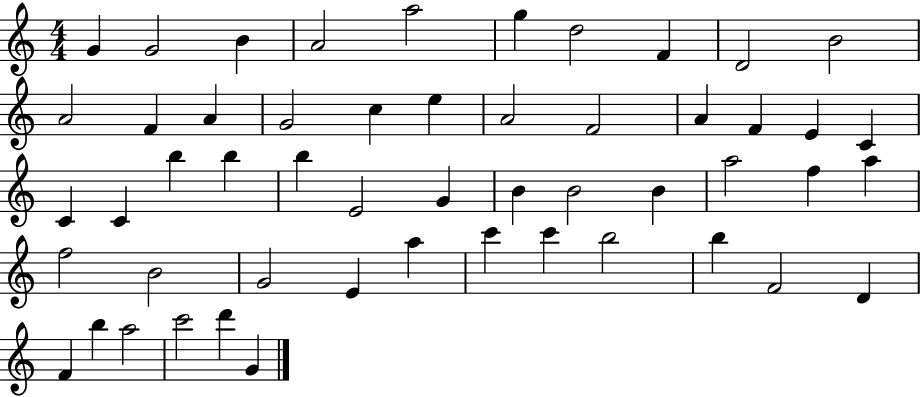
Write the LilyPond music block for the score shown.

{
  \clef treble
  \numericTimeSignature
  \time 4/4
  \key c \major
  g'4 g'2 b'4 | a'2 a''2 | g''4 d''2 f'4 | d'2 b'2 | \break a'2 f'4 a'4 | g'2 c''4 e''4 | a'2 f'2 | a'4 f'4 e'4 c'4 | \break c'4 c'4 b''4 b''4 | b''4 e'2 g'4 | b'4 b'2 b'4 | a''2 f''4 a''4 | \break f''2 b'2 | g'2 e'4 a''4 | c'''4 c'''4 b''2 | b''4 f'2 d'4 | \break f'4 b''4 a''2 | c'''2 d'''4 g'4 | \bar "|."
}